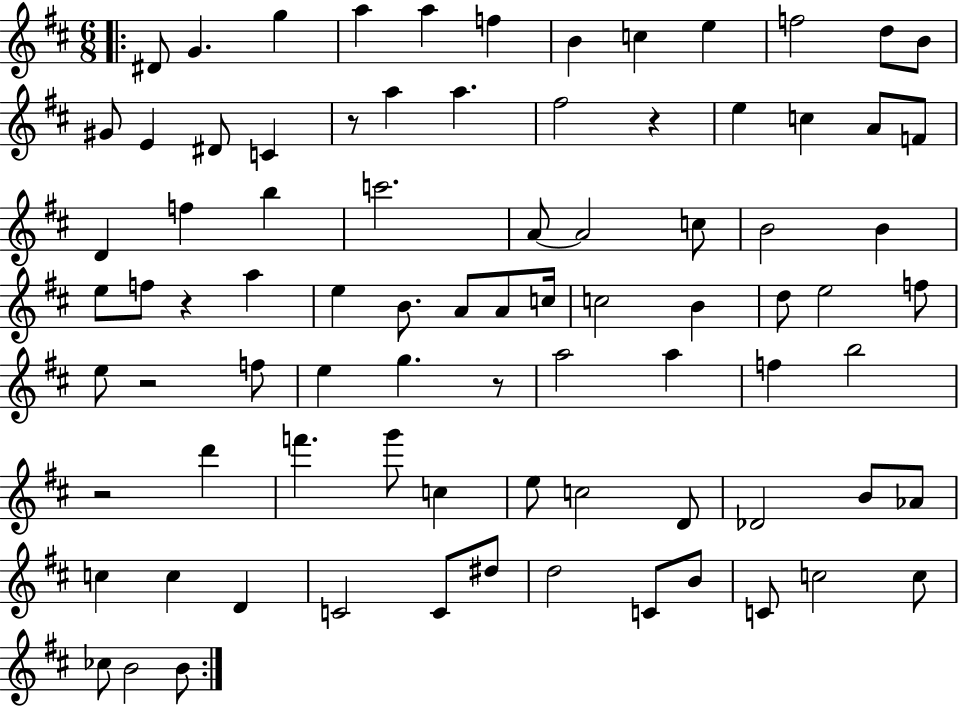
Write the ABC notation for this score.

X:1
T:
M:6/8
L:1/8
K:D
|: ^D G3 g2 | a2 a2 =f2 | B2 =c2 e2 | =f4 d B |
^G E2 ^D =C2 | z a2 a3 | f4 z2 | e2 =c2 A =F |
D2 =f2 b2 | =c'6 | A- A4 =c | B4 B2 |
e =f z2 a2 | e2 B3/2 A A =c/2 | =c4 B2 | d e4 =f |
e z4 =f | e2 g3 z | a4 a2 | =f2 b4 |
z4 d'2 | =f'3 g' =c2 | e =c4 D | _D4 B _A |
=c2 =c2 D2 | =C4 =C ^d | d4 =C B | =C =c4 =c |
_c B4 B :|